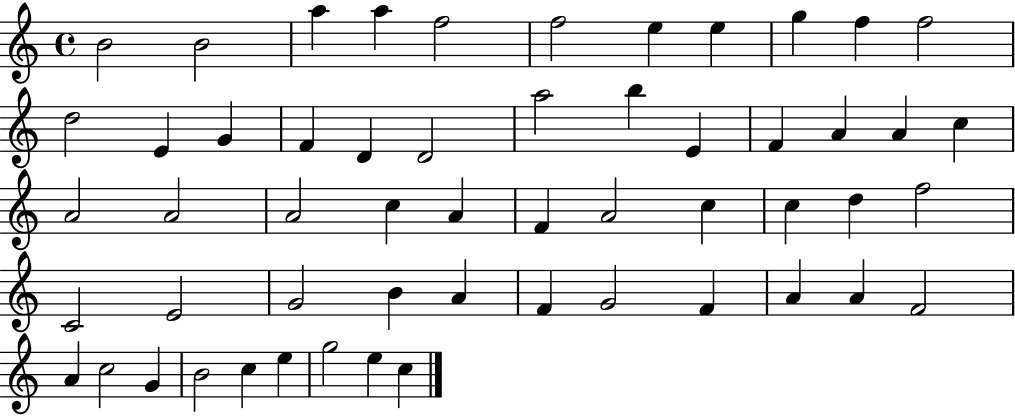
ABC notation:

X:1
T:
M:C
L:1/8
K:C
B4 B4 | a2 a2 f4 | f4 e2 e2 | g2 f2 f4 |
d4 E2 G2 | F2 D2 D4 | a4 b2 E2 | F2 A2 A2 c2 |
A4 A4 | A4 c2 A2 | F2 A4 c2 | c2 d2 f4 |
C4 E4 | G4 B2 A2 | F2 G4 F2 | A2 A2 F4 |
A2 c4 G2 | B4 c2 e2 | g4 e2 c2 |]